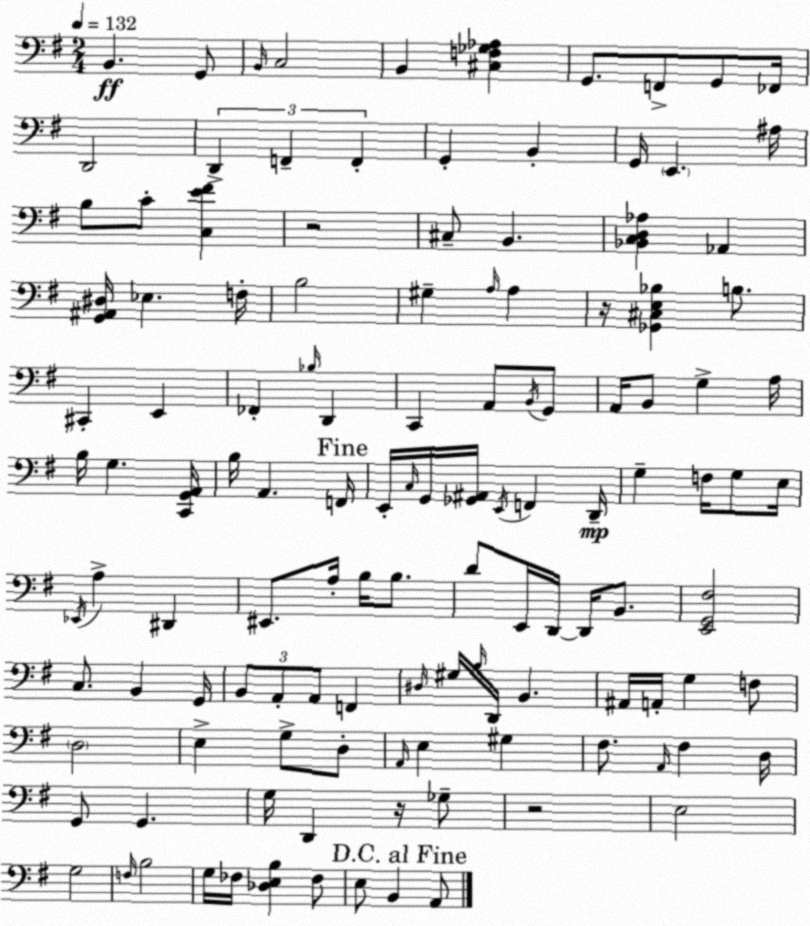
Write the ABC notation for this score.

X:1
T:
M:2/4
L:1/8
Q:1/4=132
K:G clef=bass
!ff!B,,3 G,, | {B,,/2} C,4 | B,,2 [^C,=F,_G,_A,]2 | G,,3/2 !accent!=F,, G,, _F,,/2 |
D,,4 | (3!accent!D,,2 !tenuto!=F,,2 .=F,,2 | .G,,2 .B,,2 | G,,/2 E,,3 ^A,/2 |
B, .C [C,EF]2 | z4 | !tenuto!^C, B,,3 | [_B,,C,D,_A,]2 _A,,2 |
[G,,^A,,^D,]/2 _E,3 .=F,/2 | B,4 | !tenuto!^G,2 {A,/2} A,2 | z/2 [_G,,^C,E,_B,]2 =B,3/2 |
.^C,,2 E,,2 | ._F,,2 {_B,/2} D,,2 | C,,2 A,, {/B,,/2} G,, | A,,/2 B,, !accent!G,2 A,/2 |
B,/2 G,3 [C,,G,,A,,]/2 | B,/2 A,,3 =F,,/2 "^Fine"| .E,,/2 {C,/2} G,,/2 [_G,,^A,,]/2 {/E,,/2} =F,,2 !mp!!tenuto!D,,/2 | !tenuto!G,2 =F,/2 G, E,/2 |
{/_E,,/2} !accent!A,2 ^D,,2 | ^E,,3/2 .A,/2 B,/2 B,3/2 | D E,,/2 D,,/2- D,,/2 B,,3/2 | [E,,G,,F,]4 |
C,3/2 B,,2 G,,/2 | (3B,, .A,, A,, =F,,2 | {^D,/2} ^G,/2 {B,/2} =D,,/2 B,,3 | ^A,,/2 .=A,,/2 G,2 =F, |
D,4 | !accent!E,2 !accent!G, .D, | {A,,/2} E,2 ^G,2 | F,3/2 {A,,/2} F,2 D,/2 |
G,, G,,3 | G,/2 D,,2 z/2 !tenuto!_G, | z4 | E,4 |
G,4 | {=F,/2} B,4 | G,/2 _F,/2 [_D,E,B,]2 _F, | E, B,,2 A,, "^D.C. al Fine"|]